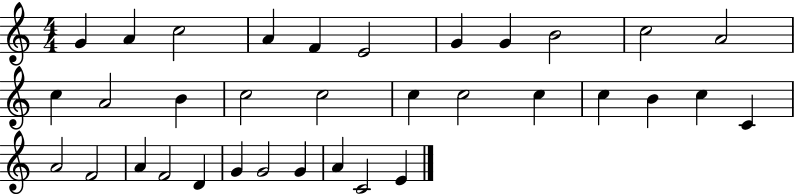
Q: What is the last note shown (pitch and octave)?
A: E4